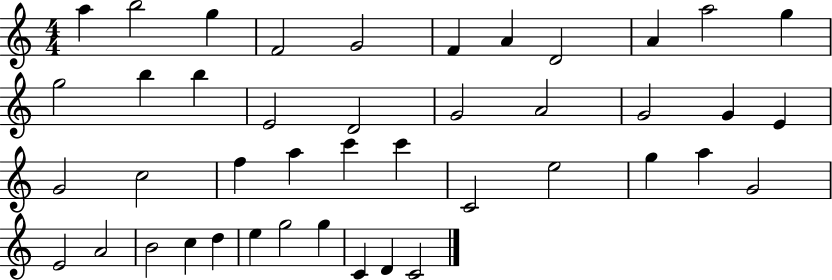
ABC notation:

X:1
T:
M:4/4
L:1/8
K:C
a2 b4 g2 | F4 G4 | F2 A2 D4 | A2 a4 g2 |
g4 b2 b2 | E4 D4 | G4 A4 | G4 G2 E2 |
G4 c4 | f2 a2 c'2 c'2 | C4 e4 | g2 a2 G4 |
E4 A4 | B4 c2 d2 | e2 g4 g2 | C2 D2 C4 |]